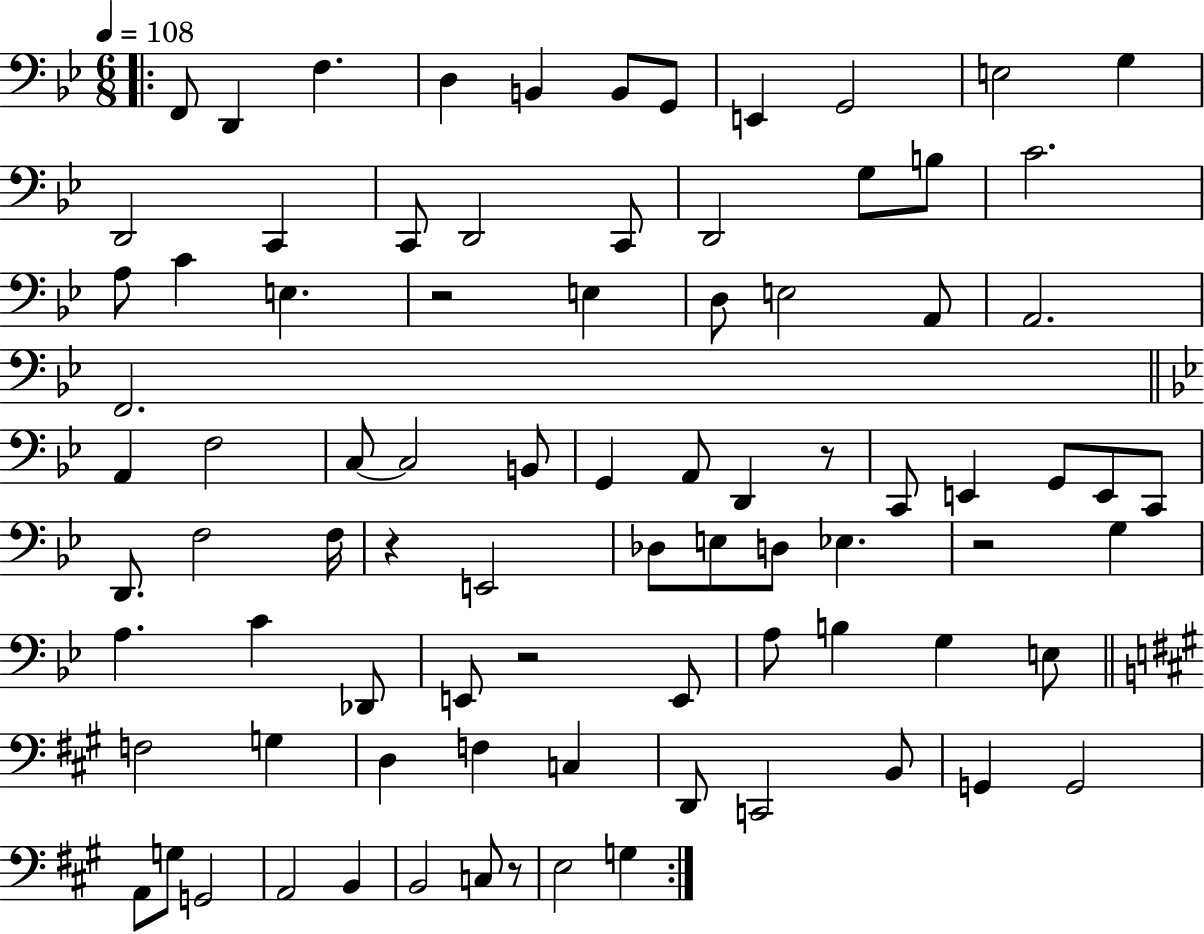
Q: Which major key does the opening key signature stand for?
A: Bb major